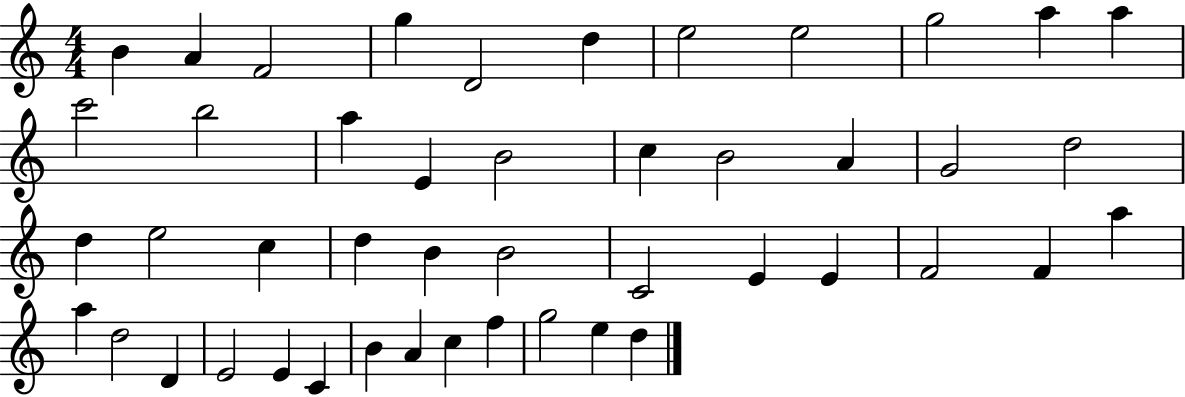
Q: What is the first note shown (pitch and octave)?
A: B4